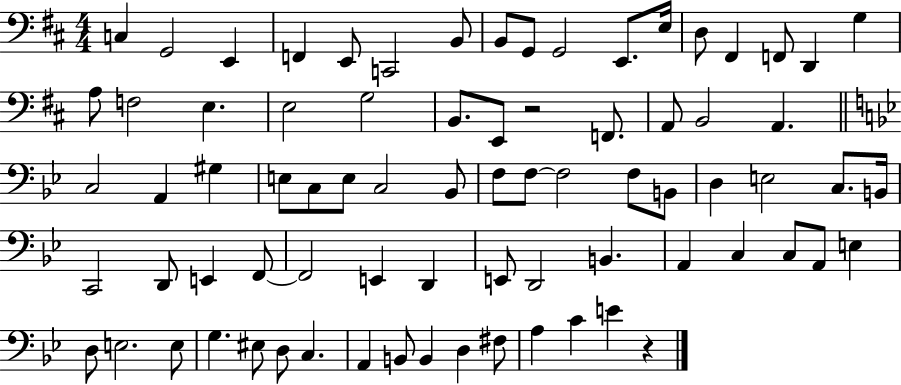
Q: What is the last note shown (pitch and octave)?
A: E4